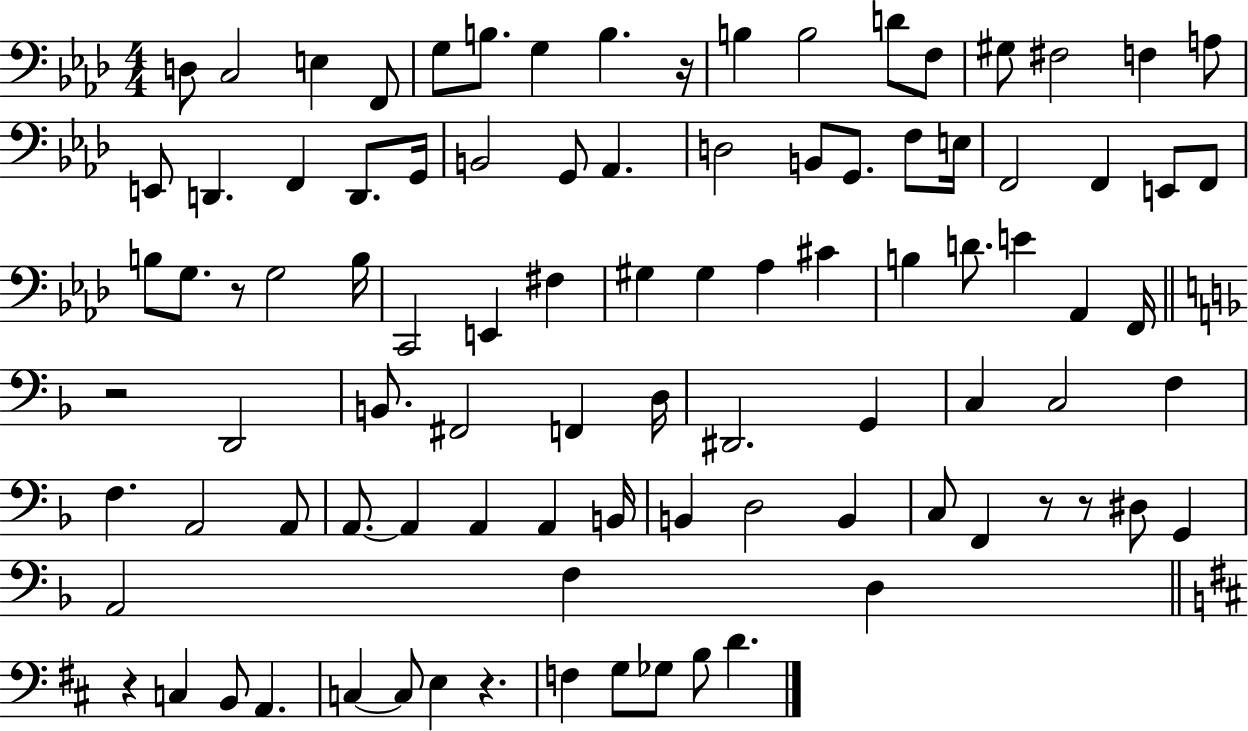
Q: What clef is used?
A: bass